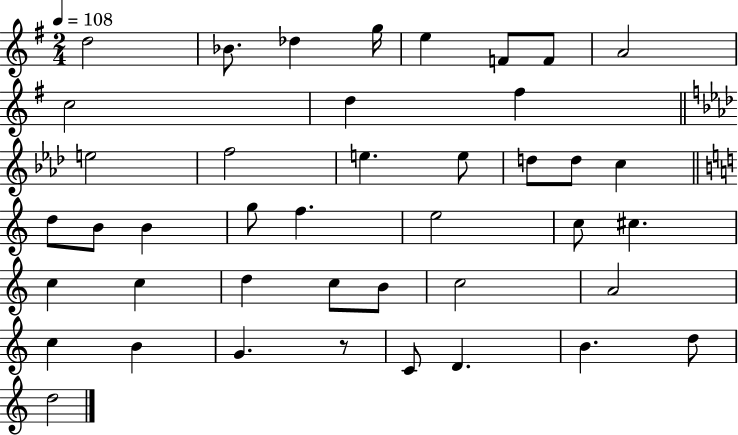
X:1
T:
M:2/4
L:1/8
Q:1/4=108
K:G
d4 | _B3/2 _d2 g/2 | e2 =F =F | A4 |
c4 | d2 f2 ||
K:Ab
=e4 | f4 | =e3 =e | =d =d c2 ||
K:C
d B B2 | g f3 | e4 | c ^c3 |
c2 c2 | d2 c B | c4 | A4 |
c2 B2 | G3 z | C D3 | B3 d |
d4 |]